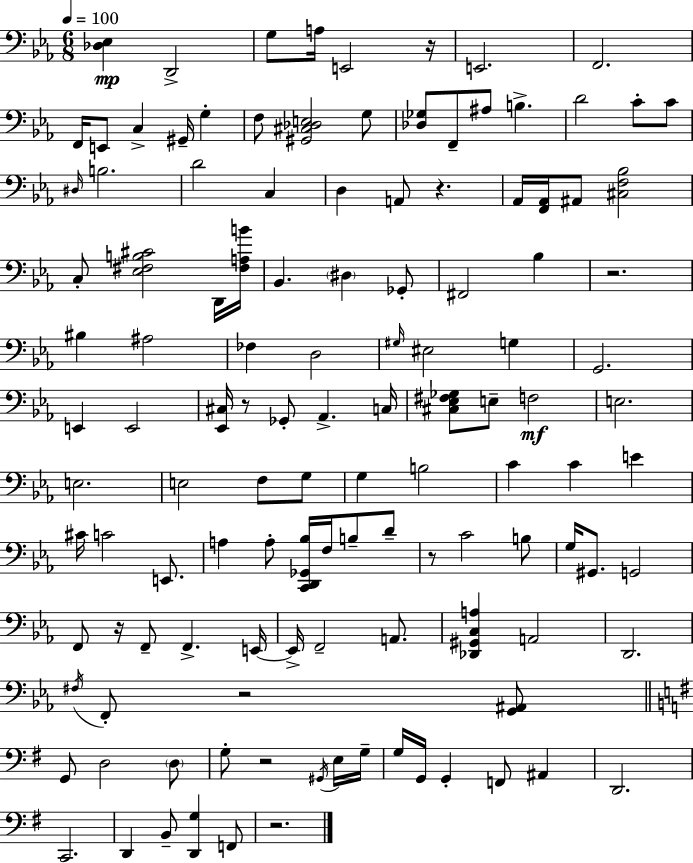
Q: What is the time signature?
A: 6/8